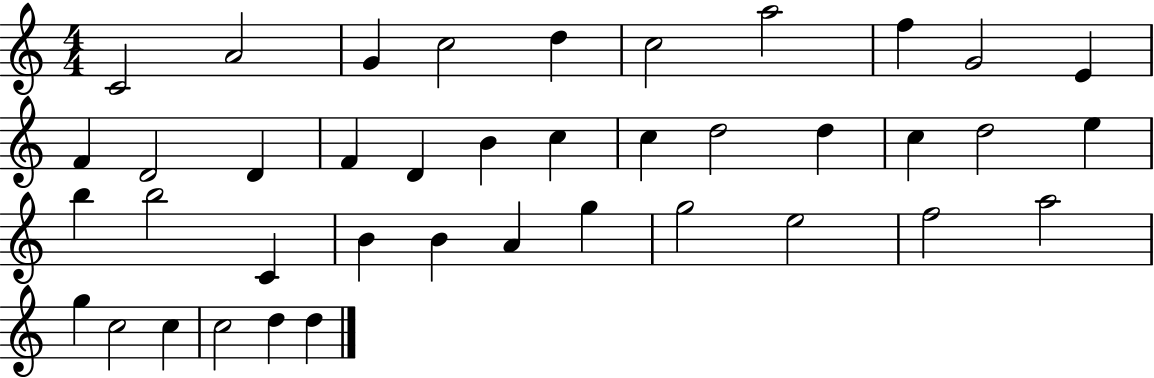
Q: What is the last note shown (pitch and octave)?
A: D5